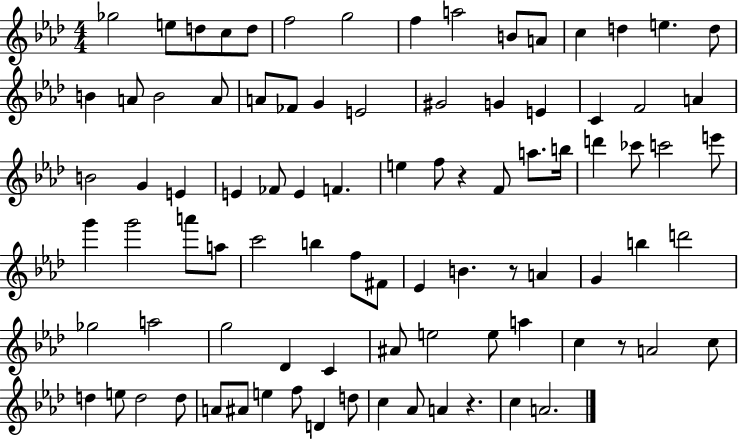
X:1
T:
M:4/4
L:1/8
K:Ab
_g4 =e =d c =d | f4 g4 | f2 =a4 =B =A | c2 =d2 =e3 =d |
=B2 =A =B4 =A | =A _F G2 =E4 | ^G4 =G2 =E2 | C2 F4 =A2 |
=B4 G2 =E2 | =E2 _F =E2 =F3 | =e2 f z2 F =a3/2 =b/2 | =d'2 _c' =c'4 =e' |
g'2 g'4 =a' =a | c'4 =b2 f ^F | E2 =B3 z =A2 | G2 =b2 =d'4 |
_g4 =a4 | g4 D2 C2 | ^A =e4 =e =a2 | c2 z =A4 c |
=d2 =e =d4 =d | =A ^A =e2 f =D2 =d | c2 A =A2 z3 | c2 =A6 |]